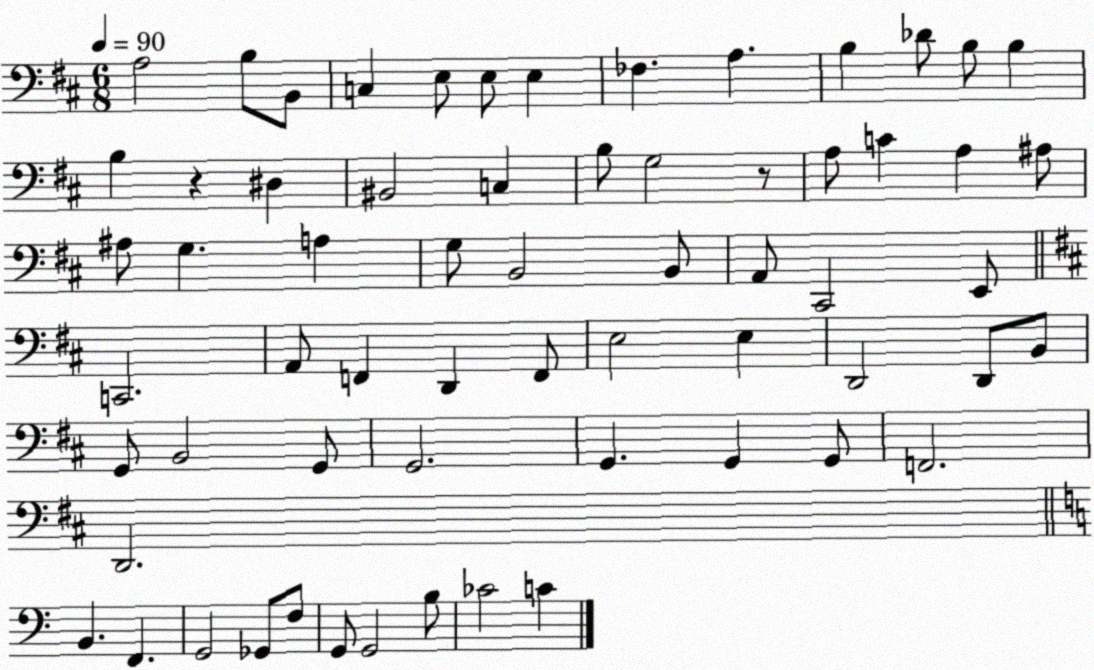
X:1
T:
M:6/8
L:1/8
Q:1/4=90
K:D clef=bass
A,4 B, B,, | =C,2 E, E, E,2 | _F,3 A,3 | B,2 _D B, B,2 |
B,2 z2 ^D,2 | ^B,,4 =C,2 | B, G,4 z | A, =C2 A,2 ^A, |
^A, G,3 =A,2 | G, B,,4 B,, | A,, C,,4 E,, ||
K:D clef=bass
=C,,6 | A,, =F,,2 D,,2 =F,, | E,4 E,2 | D,,4 D,, B,, |
G,, B,,4 G,, | G,,6 | G,,3 G,,2 G,, | =F,,6 |
D,,6 ||
K:Am clef=bass
B,,3 F,,3 | G,,4 _G,, F, | G,, G,,4 B, | _C4 =C2 |]